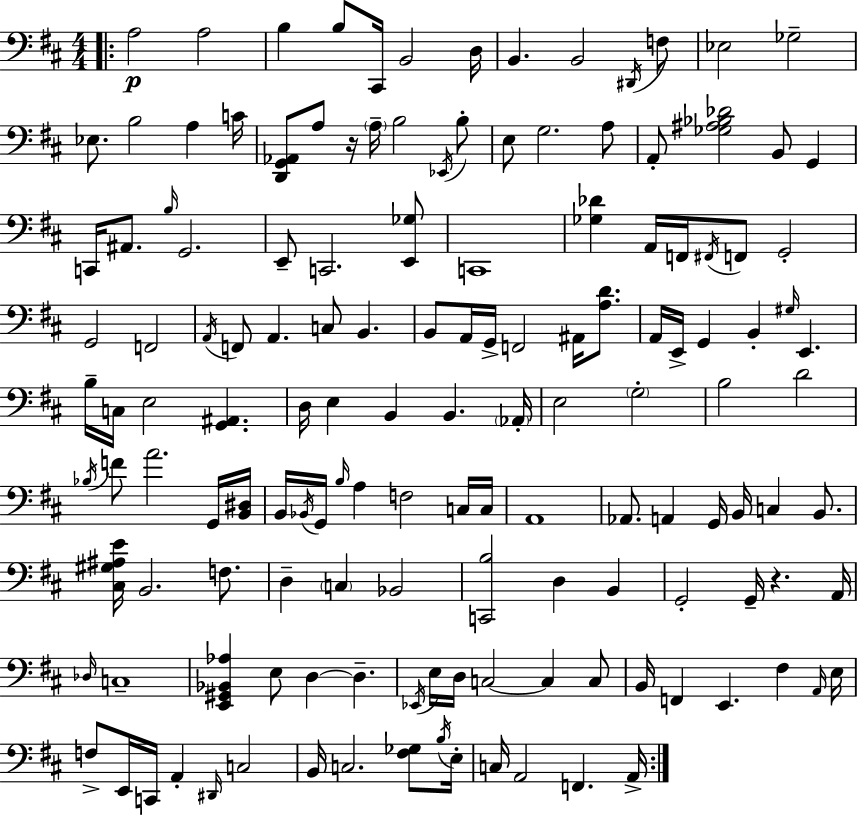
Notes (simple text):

A3/h A3/h B3/q B3/e C#2/s B2/h D3/s B2/q. B2/h {D#2/s} F3/e Eb3/h Gb3/h Eb3/e. B3/h A3/q C4/s [D2,G2,Ab2]/e A3/e R/s A3/s B3/h {Eb2/s} B3/e E3/e G3/h. A3/e A2/e [Gb3,A#3,Bb3,Db4]/h B2/e G2/q C2/s A#2/e. {B3/s} G2/h. E2/e C2/h. [E2,Gb3]/e C2/w [Gb3,Db4]/q A2/s F2/s {F#2/s} F2/e G2/h G2/h F2/h {A2/s} F2/e A2/q. C3/e B2/q. B2/e A2/s G2/s F2/h A#2/s [A3,D4]/e. A2/s E2/s G2/q B2/q {G#3/s} E2/q. B3/s C3/s E3/h [G2,A#2]/q. D3/s E3/q B2/q B2/q. Ab2/s E3/h G3/h B3/h D4/h {Bb3/s} F4/e A4/h. G2/s [B2,D#3]/s B2/s {Bb2/s} G2/s {B3/s} A3/q F3/h C3/s C3/s A2/w Ab2/e. A2/q G2/s B2/s C3/q B2/e. [C#3,G#3,A#3,E4]/s B2/h. F3/e. D3/q C3/q Bb2/h [C2,B3]/h D3/q B2/q G2/h G2/s R/q. A2/s {Db3/s} C3/w [E2,G#2,Bb2,Ab3]/q E3/e D3/q D3/q. {Eb2/s} E3/s D3/s C3/h C3/q C3/e B2/s F2/q E2/q. F#3/q {A2/s} E3/s F3/e E2/s C2/s A2/q {D#2/s} C3/h B2/s C3/h. [F#3,Gb3]/e {B3/s} E3/s C3/s A2/h F2/q. A2/s